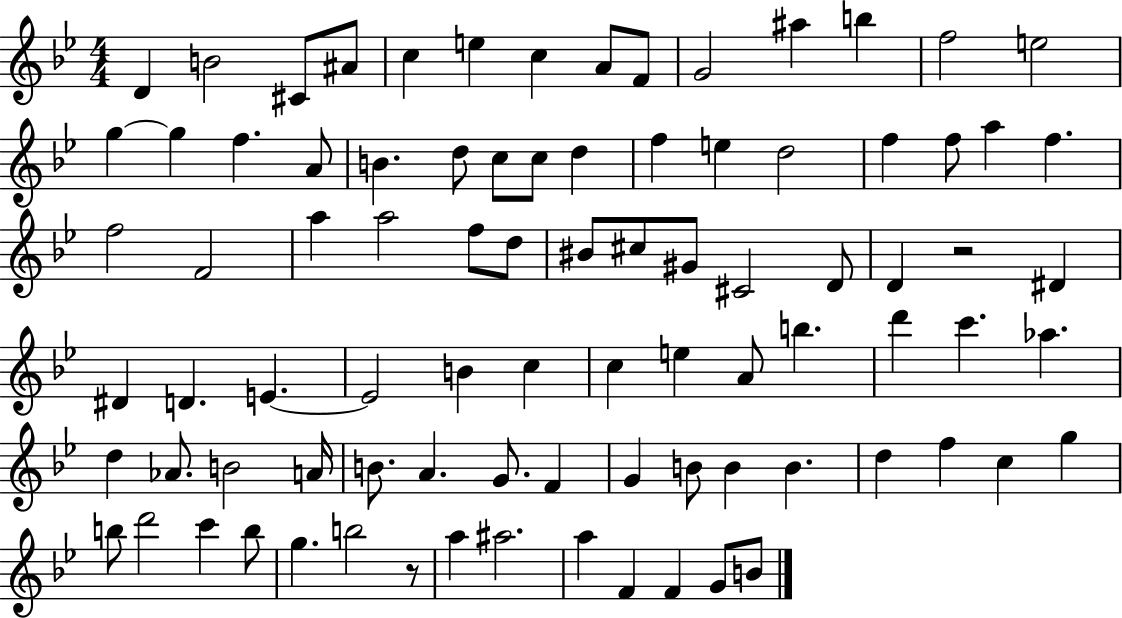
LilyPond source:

{
  \clef treble
  \numericTimeSignature
  \time 4/4
  \key bes \major
  d'4 b'2 cis'8 ais'8 | c''4 e''4 c''4 a'8 f'8 | g'2 ais''4 b''4 | f''2 e''2 | \break g''4~ g''4 f''4. a'8 | b'4. d''8 c''8 c''8 d''4 | f''4 e''4 d''2 | f''4 f''8 a''4 f''4. | \break f''2 f'2 | a''4 a''2 f''8 d''8 | bis'8 cis''8 gis'8 cis'2 d'8 | d'4 r2 dis'4 | \break dis'4 d'4. e'4.~ | e'2 b'4 c''4 | c''4 e''4 a'8 b''4. | d'''4 c'''4. aes''4. | \break d''4 aes'8. b'2 a'16 | b'8. a'4. g'8. f'4 | g'4 b'8 b'4 b'4. | d''4 f''4 c''4 g''4 | \break b''8 d'''2 c'''4 b''8 | g''4. b''2 r8 | a''4 ais''2. | a''4 f'4 f'4 g'8 b'8 | \break \bar "|."
}